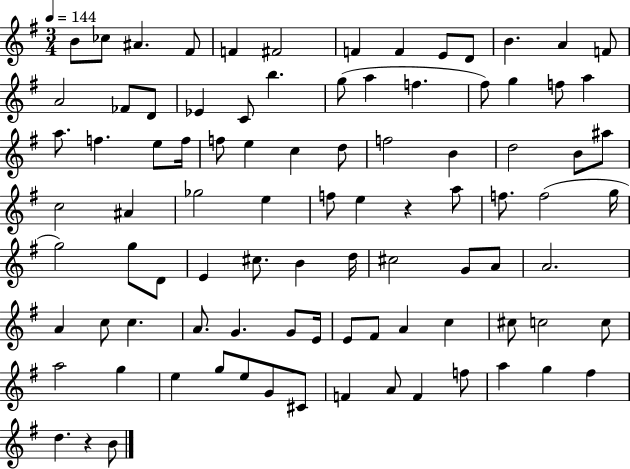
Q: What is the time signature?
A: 3/4